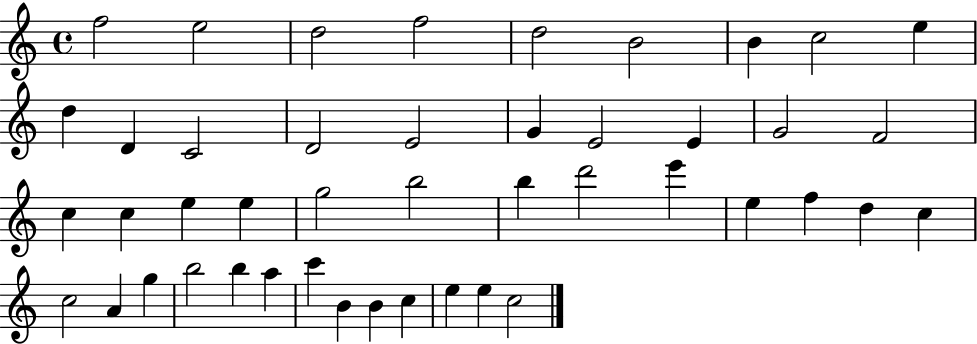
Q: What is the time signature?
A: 4/4